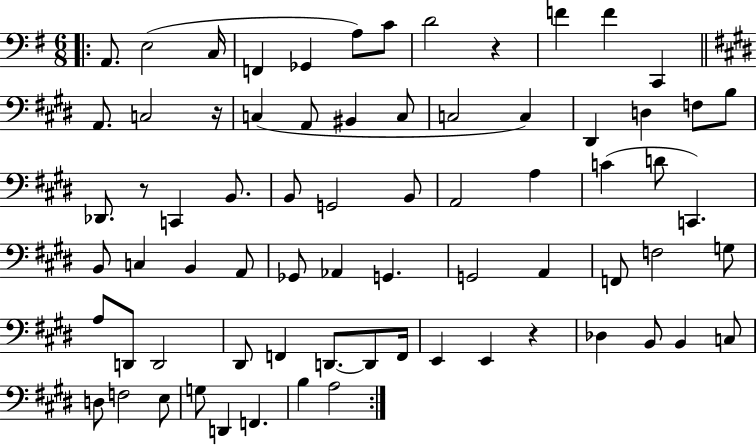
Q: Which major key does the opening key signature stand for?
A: G major